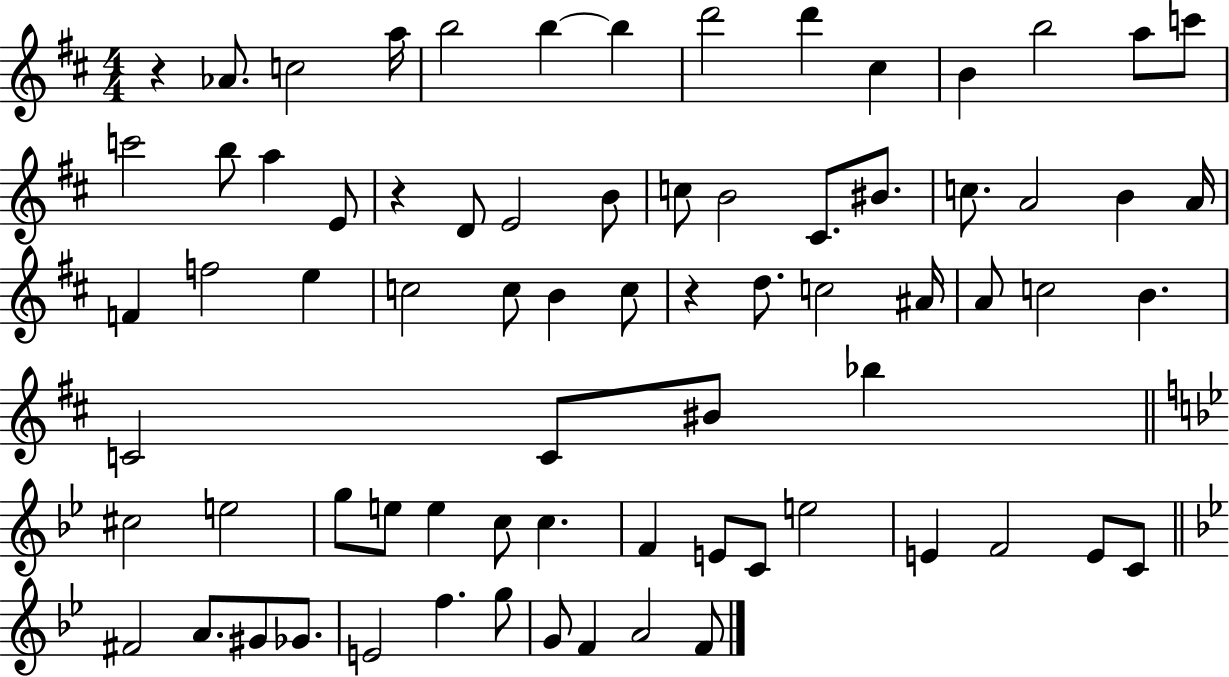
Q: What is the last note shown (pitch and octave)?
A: F4